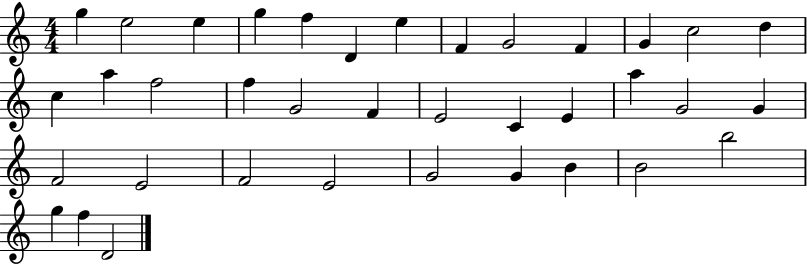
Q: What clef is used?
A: treble